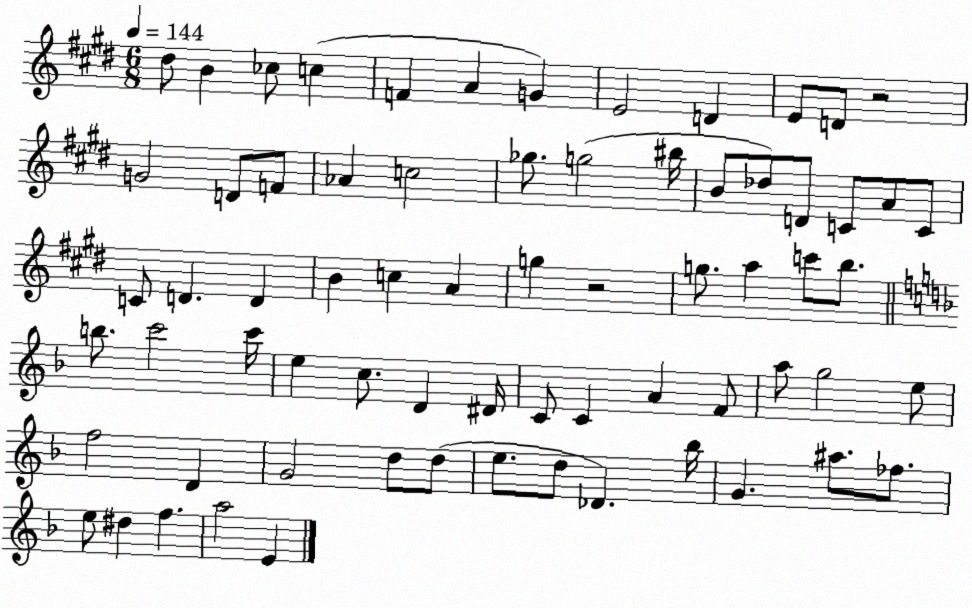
X:1
T:
M:6/8
L:1/8
Q:1/4=144
K:E
d B2 _c (=c2 | =F2 A2 =G2) | E4 =D2 | E =D z4 |
=G4 =D =F | _A2 =c4 | _g3/2 (=g4 ^b/2 | B _d) =D =C A =C |
=C =D3 =D2 | B2 =c2 A2 | =g2 z4 | =g3/2 a2 =c' b3/2 ||
K:F
=b3/2 c'4 c'/2 | e2 c3/2 D2 ^D/2 | C C2 A2 F | a g4 e |
f4 D2 | G4 d (d | e3/2 d _D3) b/2 | G3 ^a3/2 _f3/2 |
e ^d2 f3 | a4 E2 |]